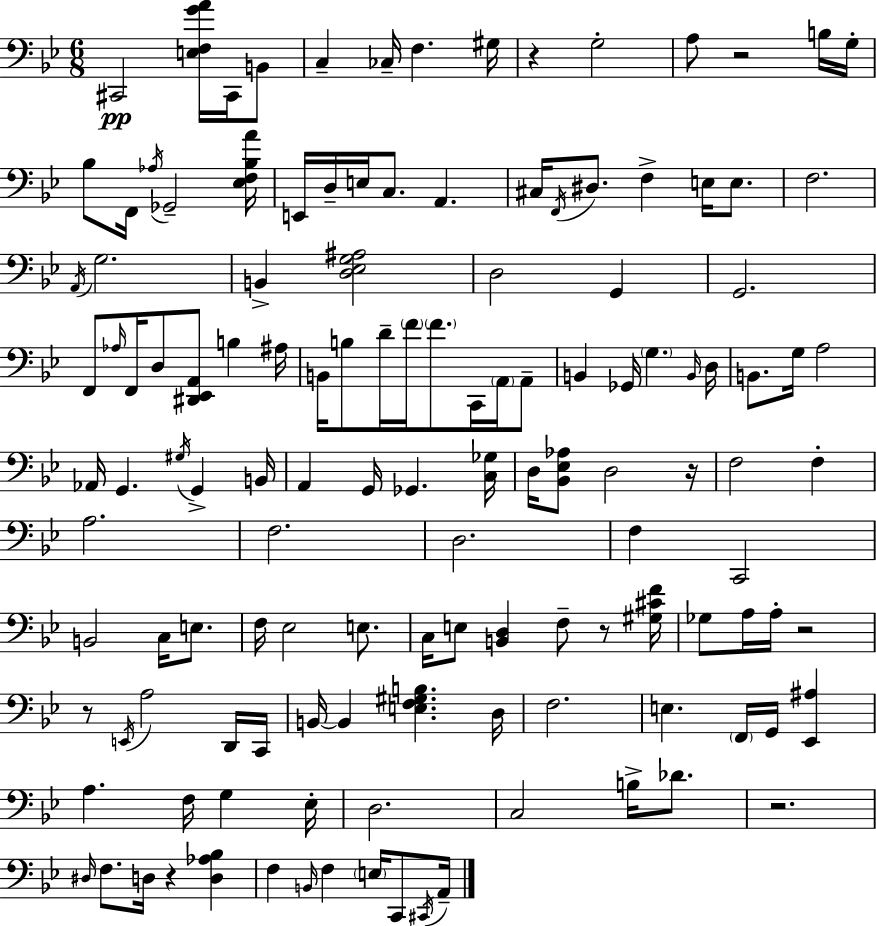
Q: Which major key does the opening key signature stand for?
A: Bb major